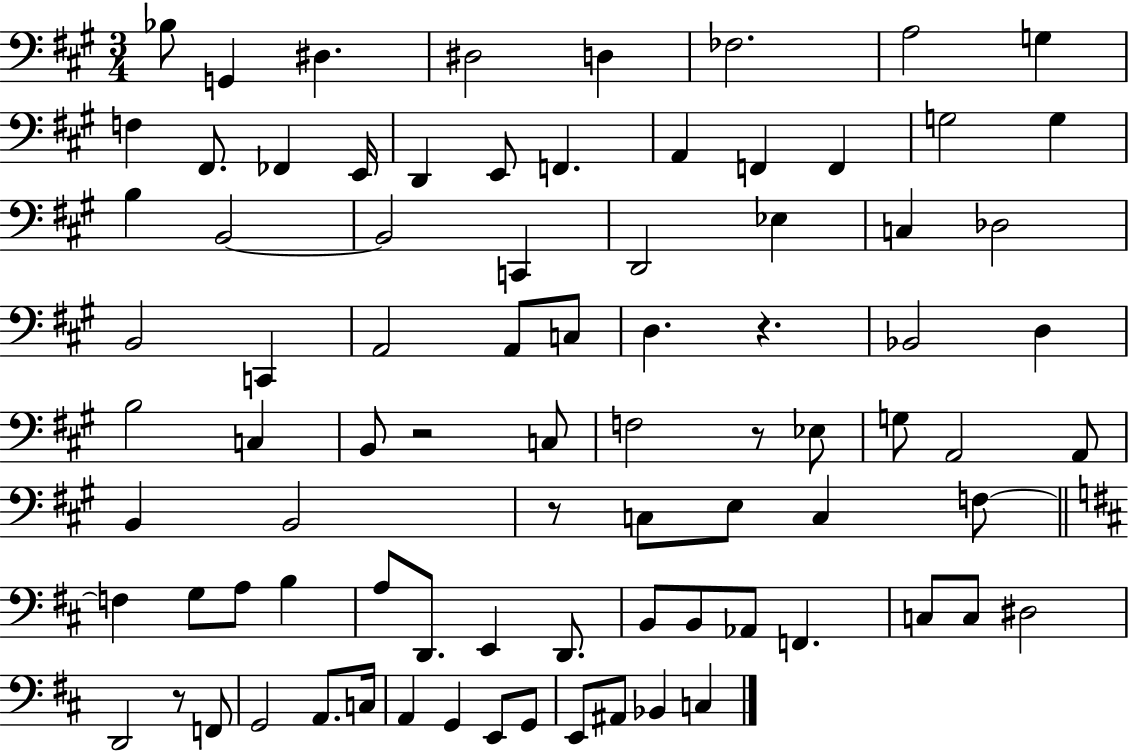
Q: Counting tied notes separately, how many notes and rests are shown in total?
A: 84